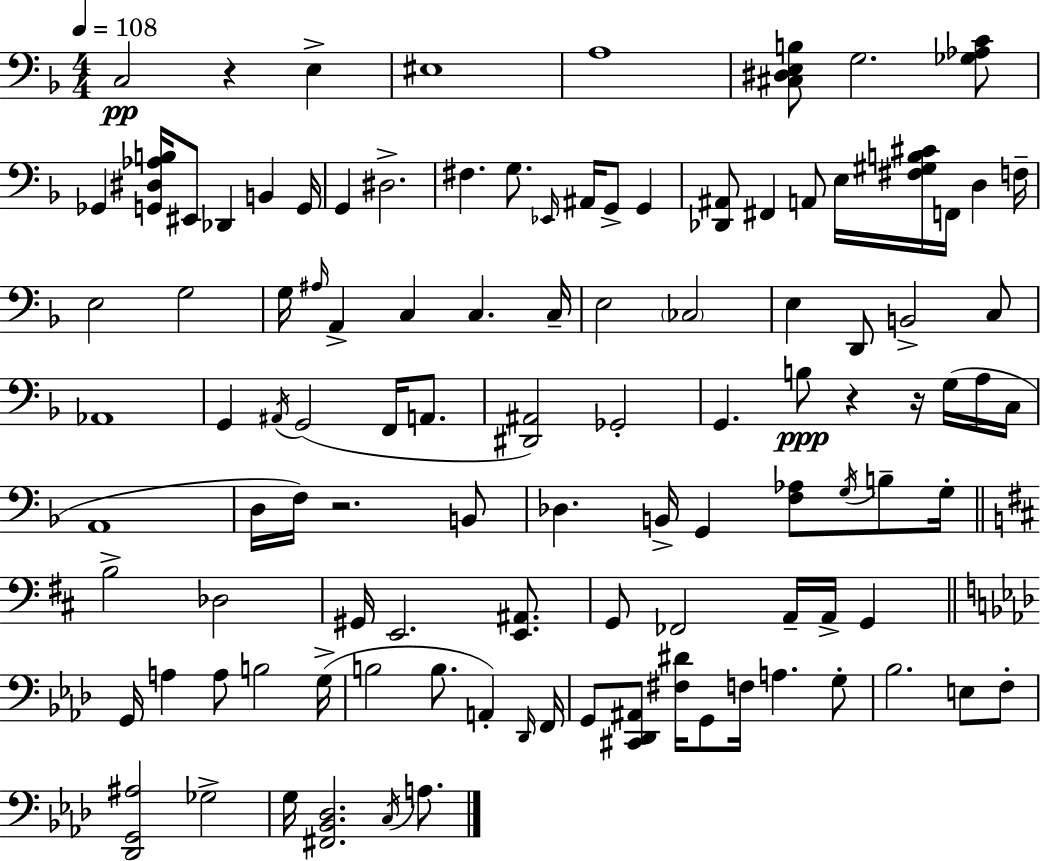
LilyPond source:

{
  \clef bass
  \numericTimeSignature
  \time 4/4
  \key f \major
  \tempo 4 = 108
  c2\pp r4 e4-> | eis1 | a1 | <cis dis e b>8 g2. <ges aes c'>8 | \break ges,4 <g, dis aes b>16 eis,8 des,4 b,4 g,16 | g,4 dis2.-> | fis4. g8. \grace { ees,16 } ais,16 g,8-> g,4 | <des, ais,>8 fis,4 a,8 e16 <fis gis b cis'>16 f,16 d4 f16-- | \break e2 g2 | g16 \grace { ais16 } a,4-> c4 c4. c16-- | e2 \parenthesize ces2 | e4 d,8 b,2-> c8 | \break aes,1 | g,4 \acciaccatura { ais,16 } g,2( f,16 a,8. | <dis, ais,>2) ges,2-. | g,4. b8\ppp r4 r16 g16( a16 c16 | \break a,1 | d16 f16) r2. b,8 | des4. b,16-> g,4 <f aes>8 \acciaccatura { g16 } b8-- g16-. | \bar "||" \break \key b \minor b2-> des2 | gis,16 e,2. <e, ais,>8. | g,8 fes,2 a,16-- a,16-> g,4 | \bar "||" \break \key aes \major g,16 a4 a8 b2 g16->( | b2 b8. a,4-.) \grace { des,16 } f,16 | g,8 <cis, des, ais,>8 <fis dis'>16 g,8 f16 a4. g8-. | bes2. e8 f8-. | \break <des, g, ais>2 ges2-> | g16 <fis, bes, des>2. \acciaccatura { c16 } a8. | \bar "|."
}